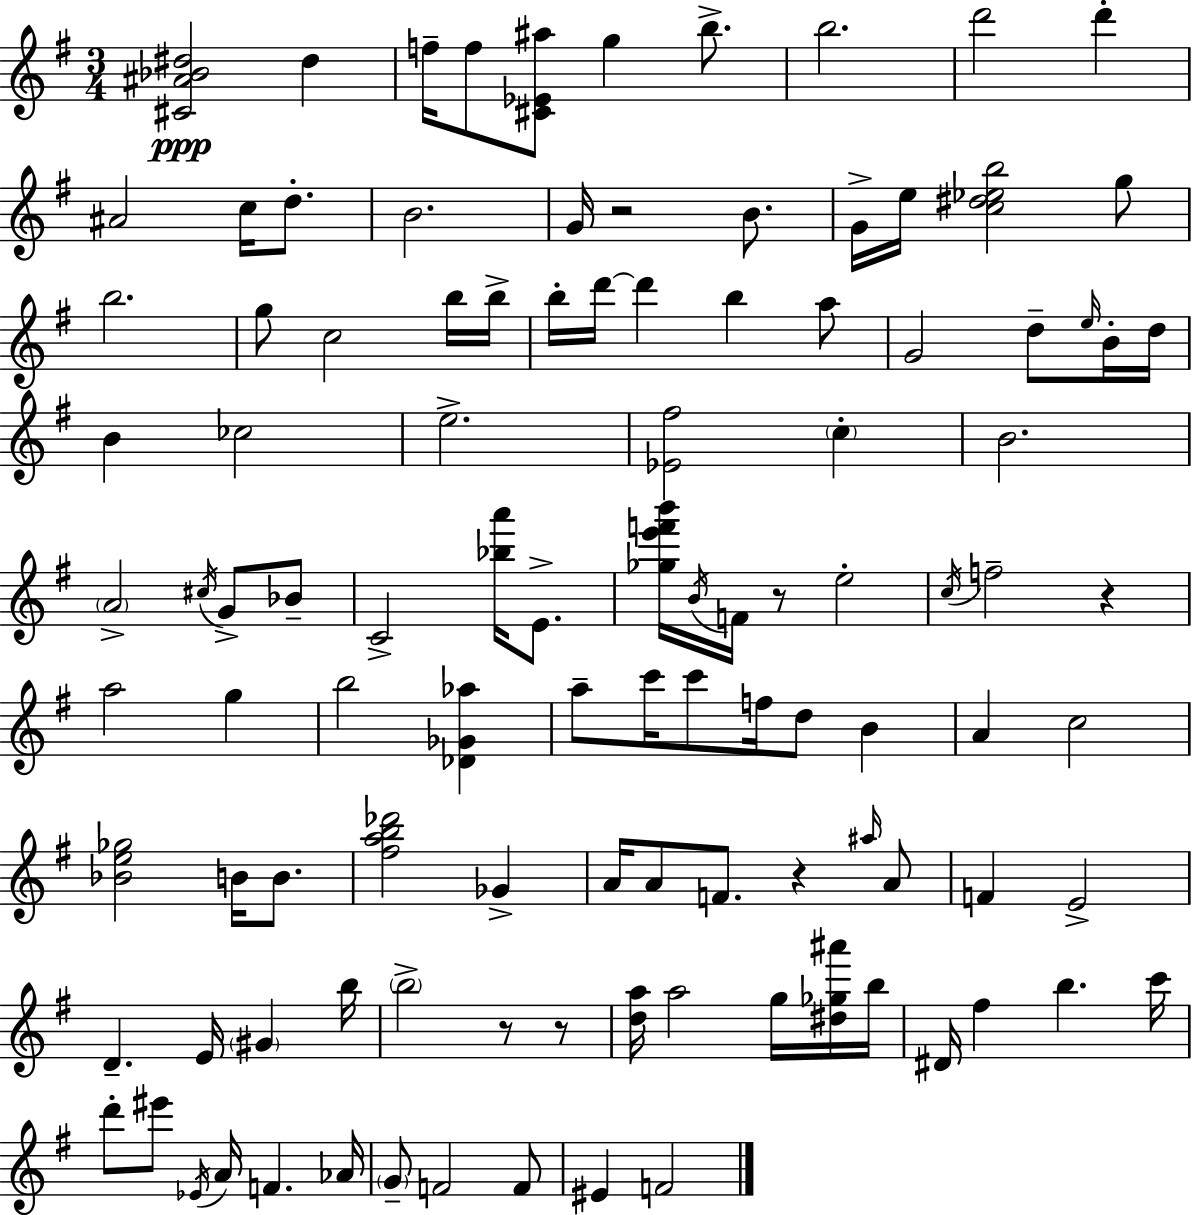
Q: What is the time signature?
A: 3/4